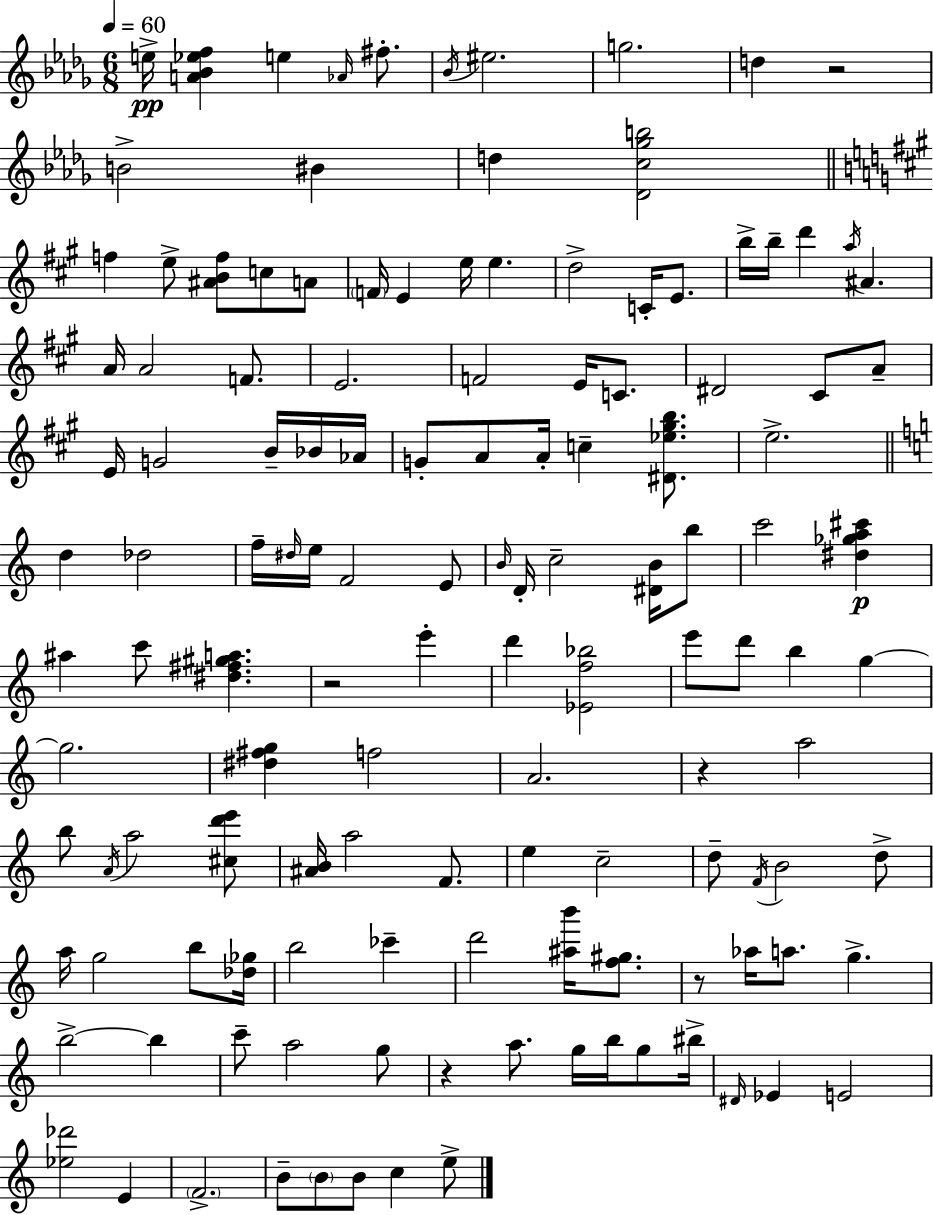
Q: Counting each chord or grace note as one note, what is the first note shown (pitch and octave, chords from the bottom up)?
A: E5